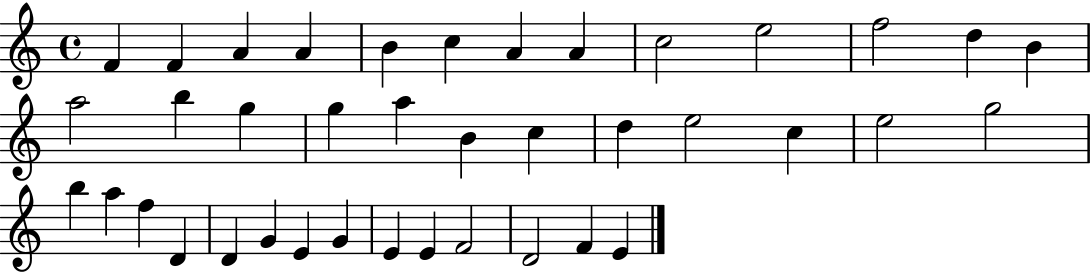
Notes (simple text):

F4/q F4/q A4/q A4/q B4/q C5/q A4/q A4/q C5/h E5/h F5/h D5/q B4/q A5/h B5/q G5/q G5/q A5/q B4/q C5/q D5/q E5/h C5/q E5/h G5/h B5/q A5/q F5/q D4/q D4/q G4/q E4/q G4/q E4/q E4/q F4/h D4/h F4/q E4/q